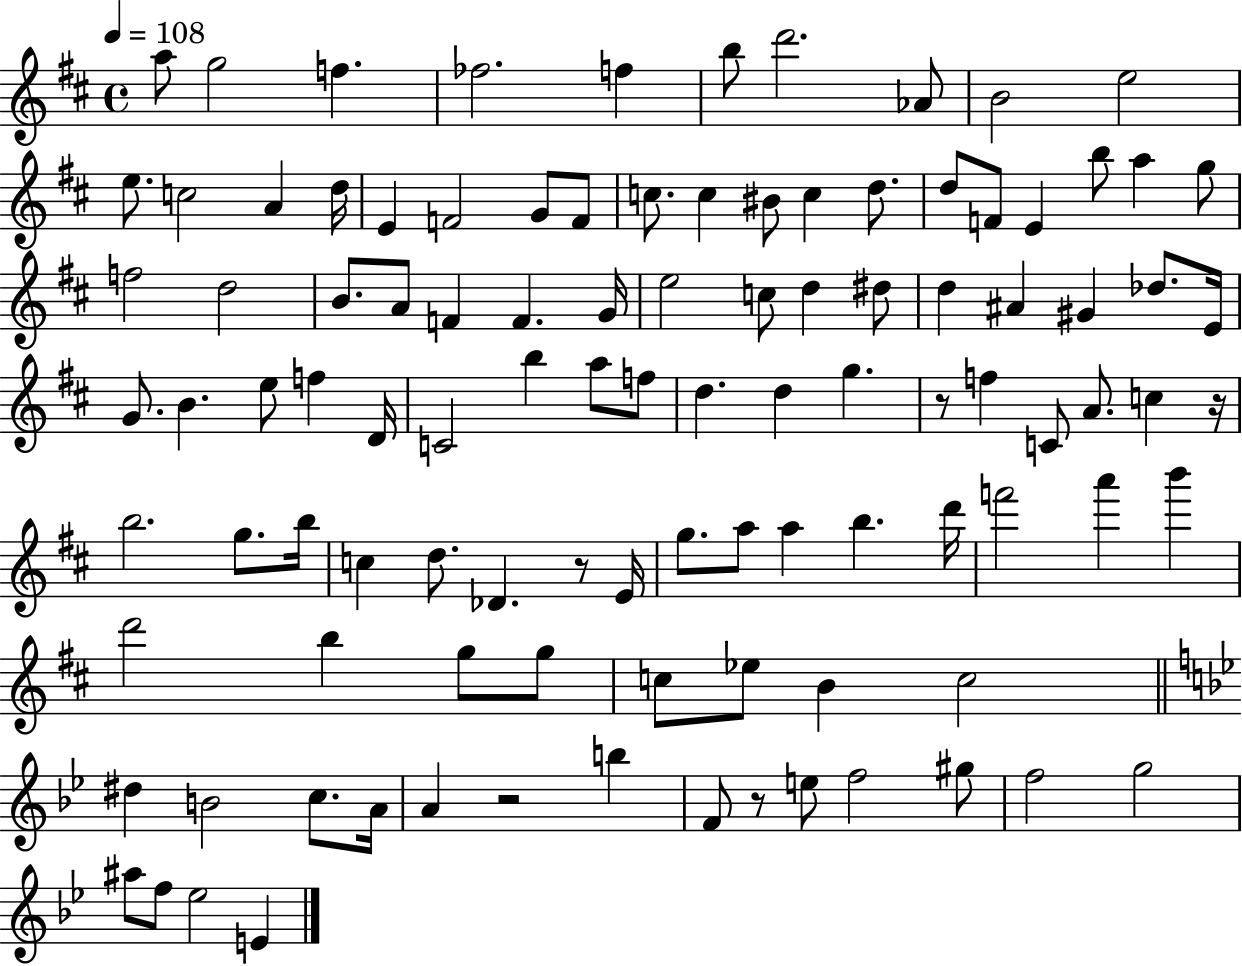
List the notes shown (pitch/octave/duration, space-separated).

A5/e G5/h F5/q. Fb5/h. F5/q B5/e D6/h. Ab4/e B4/h E5/h E5/e. C5/h A4/q D5/s E4/q F4/h G4/e F4/e C5/e. C5/q B#4/e C5/q D5/e. D5/e F4/e E4/q B5/e A5/q G5/e F5/h D5/h B4/e. A4/e F4/q F4/q. G4/s E5/h C5/e D5/q D#5/e D5/q A#4/q G#4/q Db5/e. E4/s G4/e. B4/q. E5/e F5/q D4/s C4/h B5/q A5/e F5/e D5/q. D5/q G5/q. R/e F5/q C4/e A4/e. C5/q R/s B5/h. G5/e. B5/s C5/q D5/e. Db4/q. R/e E4/s G5/e. A5/e A5/q B5/q. D6/s F6/h A6/q B6/q D6/h B5/q G5/e G5/e C5/e Eb5/e B4/q C5/h D#5/q B4/h C5/e. A4/s A4/q R/h B5/q F4/e R/e E5/e F5/h G#5/e F5/h G5/h A#5/e F5/e Eb5/h E4/q